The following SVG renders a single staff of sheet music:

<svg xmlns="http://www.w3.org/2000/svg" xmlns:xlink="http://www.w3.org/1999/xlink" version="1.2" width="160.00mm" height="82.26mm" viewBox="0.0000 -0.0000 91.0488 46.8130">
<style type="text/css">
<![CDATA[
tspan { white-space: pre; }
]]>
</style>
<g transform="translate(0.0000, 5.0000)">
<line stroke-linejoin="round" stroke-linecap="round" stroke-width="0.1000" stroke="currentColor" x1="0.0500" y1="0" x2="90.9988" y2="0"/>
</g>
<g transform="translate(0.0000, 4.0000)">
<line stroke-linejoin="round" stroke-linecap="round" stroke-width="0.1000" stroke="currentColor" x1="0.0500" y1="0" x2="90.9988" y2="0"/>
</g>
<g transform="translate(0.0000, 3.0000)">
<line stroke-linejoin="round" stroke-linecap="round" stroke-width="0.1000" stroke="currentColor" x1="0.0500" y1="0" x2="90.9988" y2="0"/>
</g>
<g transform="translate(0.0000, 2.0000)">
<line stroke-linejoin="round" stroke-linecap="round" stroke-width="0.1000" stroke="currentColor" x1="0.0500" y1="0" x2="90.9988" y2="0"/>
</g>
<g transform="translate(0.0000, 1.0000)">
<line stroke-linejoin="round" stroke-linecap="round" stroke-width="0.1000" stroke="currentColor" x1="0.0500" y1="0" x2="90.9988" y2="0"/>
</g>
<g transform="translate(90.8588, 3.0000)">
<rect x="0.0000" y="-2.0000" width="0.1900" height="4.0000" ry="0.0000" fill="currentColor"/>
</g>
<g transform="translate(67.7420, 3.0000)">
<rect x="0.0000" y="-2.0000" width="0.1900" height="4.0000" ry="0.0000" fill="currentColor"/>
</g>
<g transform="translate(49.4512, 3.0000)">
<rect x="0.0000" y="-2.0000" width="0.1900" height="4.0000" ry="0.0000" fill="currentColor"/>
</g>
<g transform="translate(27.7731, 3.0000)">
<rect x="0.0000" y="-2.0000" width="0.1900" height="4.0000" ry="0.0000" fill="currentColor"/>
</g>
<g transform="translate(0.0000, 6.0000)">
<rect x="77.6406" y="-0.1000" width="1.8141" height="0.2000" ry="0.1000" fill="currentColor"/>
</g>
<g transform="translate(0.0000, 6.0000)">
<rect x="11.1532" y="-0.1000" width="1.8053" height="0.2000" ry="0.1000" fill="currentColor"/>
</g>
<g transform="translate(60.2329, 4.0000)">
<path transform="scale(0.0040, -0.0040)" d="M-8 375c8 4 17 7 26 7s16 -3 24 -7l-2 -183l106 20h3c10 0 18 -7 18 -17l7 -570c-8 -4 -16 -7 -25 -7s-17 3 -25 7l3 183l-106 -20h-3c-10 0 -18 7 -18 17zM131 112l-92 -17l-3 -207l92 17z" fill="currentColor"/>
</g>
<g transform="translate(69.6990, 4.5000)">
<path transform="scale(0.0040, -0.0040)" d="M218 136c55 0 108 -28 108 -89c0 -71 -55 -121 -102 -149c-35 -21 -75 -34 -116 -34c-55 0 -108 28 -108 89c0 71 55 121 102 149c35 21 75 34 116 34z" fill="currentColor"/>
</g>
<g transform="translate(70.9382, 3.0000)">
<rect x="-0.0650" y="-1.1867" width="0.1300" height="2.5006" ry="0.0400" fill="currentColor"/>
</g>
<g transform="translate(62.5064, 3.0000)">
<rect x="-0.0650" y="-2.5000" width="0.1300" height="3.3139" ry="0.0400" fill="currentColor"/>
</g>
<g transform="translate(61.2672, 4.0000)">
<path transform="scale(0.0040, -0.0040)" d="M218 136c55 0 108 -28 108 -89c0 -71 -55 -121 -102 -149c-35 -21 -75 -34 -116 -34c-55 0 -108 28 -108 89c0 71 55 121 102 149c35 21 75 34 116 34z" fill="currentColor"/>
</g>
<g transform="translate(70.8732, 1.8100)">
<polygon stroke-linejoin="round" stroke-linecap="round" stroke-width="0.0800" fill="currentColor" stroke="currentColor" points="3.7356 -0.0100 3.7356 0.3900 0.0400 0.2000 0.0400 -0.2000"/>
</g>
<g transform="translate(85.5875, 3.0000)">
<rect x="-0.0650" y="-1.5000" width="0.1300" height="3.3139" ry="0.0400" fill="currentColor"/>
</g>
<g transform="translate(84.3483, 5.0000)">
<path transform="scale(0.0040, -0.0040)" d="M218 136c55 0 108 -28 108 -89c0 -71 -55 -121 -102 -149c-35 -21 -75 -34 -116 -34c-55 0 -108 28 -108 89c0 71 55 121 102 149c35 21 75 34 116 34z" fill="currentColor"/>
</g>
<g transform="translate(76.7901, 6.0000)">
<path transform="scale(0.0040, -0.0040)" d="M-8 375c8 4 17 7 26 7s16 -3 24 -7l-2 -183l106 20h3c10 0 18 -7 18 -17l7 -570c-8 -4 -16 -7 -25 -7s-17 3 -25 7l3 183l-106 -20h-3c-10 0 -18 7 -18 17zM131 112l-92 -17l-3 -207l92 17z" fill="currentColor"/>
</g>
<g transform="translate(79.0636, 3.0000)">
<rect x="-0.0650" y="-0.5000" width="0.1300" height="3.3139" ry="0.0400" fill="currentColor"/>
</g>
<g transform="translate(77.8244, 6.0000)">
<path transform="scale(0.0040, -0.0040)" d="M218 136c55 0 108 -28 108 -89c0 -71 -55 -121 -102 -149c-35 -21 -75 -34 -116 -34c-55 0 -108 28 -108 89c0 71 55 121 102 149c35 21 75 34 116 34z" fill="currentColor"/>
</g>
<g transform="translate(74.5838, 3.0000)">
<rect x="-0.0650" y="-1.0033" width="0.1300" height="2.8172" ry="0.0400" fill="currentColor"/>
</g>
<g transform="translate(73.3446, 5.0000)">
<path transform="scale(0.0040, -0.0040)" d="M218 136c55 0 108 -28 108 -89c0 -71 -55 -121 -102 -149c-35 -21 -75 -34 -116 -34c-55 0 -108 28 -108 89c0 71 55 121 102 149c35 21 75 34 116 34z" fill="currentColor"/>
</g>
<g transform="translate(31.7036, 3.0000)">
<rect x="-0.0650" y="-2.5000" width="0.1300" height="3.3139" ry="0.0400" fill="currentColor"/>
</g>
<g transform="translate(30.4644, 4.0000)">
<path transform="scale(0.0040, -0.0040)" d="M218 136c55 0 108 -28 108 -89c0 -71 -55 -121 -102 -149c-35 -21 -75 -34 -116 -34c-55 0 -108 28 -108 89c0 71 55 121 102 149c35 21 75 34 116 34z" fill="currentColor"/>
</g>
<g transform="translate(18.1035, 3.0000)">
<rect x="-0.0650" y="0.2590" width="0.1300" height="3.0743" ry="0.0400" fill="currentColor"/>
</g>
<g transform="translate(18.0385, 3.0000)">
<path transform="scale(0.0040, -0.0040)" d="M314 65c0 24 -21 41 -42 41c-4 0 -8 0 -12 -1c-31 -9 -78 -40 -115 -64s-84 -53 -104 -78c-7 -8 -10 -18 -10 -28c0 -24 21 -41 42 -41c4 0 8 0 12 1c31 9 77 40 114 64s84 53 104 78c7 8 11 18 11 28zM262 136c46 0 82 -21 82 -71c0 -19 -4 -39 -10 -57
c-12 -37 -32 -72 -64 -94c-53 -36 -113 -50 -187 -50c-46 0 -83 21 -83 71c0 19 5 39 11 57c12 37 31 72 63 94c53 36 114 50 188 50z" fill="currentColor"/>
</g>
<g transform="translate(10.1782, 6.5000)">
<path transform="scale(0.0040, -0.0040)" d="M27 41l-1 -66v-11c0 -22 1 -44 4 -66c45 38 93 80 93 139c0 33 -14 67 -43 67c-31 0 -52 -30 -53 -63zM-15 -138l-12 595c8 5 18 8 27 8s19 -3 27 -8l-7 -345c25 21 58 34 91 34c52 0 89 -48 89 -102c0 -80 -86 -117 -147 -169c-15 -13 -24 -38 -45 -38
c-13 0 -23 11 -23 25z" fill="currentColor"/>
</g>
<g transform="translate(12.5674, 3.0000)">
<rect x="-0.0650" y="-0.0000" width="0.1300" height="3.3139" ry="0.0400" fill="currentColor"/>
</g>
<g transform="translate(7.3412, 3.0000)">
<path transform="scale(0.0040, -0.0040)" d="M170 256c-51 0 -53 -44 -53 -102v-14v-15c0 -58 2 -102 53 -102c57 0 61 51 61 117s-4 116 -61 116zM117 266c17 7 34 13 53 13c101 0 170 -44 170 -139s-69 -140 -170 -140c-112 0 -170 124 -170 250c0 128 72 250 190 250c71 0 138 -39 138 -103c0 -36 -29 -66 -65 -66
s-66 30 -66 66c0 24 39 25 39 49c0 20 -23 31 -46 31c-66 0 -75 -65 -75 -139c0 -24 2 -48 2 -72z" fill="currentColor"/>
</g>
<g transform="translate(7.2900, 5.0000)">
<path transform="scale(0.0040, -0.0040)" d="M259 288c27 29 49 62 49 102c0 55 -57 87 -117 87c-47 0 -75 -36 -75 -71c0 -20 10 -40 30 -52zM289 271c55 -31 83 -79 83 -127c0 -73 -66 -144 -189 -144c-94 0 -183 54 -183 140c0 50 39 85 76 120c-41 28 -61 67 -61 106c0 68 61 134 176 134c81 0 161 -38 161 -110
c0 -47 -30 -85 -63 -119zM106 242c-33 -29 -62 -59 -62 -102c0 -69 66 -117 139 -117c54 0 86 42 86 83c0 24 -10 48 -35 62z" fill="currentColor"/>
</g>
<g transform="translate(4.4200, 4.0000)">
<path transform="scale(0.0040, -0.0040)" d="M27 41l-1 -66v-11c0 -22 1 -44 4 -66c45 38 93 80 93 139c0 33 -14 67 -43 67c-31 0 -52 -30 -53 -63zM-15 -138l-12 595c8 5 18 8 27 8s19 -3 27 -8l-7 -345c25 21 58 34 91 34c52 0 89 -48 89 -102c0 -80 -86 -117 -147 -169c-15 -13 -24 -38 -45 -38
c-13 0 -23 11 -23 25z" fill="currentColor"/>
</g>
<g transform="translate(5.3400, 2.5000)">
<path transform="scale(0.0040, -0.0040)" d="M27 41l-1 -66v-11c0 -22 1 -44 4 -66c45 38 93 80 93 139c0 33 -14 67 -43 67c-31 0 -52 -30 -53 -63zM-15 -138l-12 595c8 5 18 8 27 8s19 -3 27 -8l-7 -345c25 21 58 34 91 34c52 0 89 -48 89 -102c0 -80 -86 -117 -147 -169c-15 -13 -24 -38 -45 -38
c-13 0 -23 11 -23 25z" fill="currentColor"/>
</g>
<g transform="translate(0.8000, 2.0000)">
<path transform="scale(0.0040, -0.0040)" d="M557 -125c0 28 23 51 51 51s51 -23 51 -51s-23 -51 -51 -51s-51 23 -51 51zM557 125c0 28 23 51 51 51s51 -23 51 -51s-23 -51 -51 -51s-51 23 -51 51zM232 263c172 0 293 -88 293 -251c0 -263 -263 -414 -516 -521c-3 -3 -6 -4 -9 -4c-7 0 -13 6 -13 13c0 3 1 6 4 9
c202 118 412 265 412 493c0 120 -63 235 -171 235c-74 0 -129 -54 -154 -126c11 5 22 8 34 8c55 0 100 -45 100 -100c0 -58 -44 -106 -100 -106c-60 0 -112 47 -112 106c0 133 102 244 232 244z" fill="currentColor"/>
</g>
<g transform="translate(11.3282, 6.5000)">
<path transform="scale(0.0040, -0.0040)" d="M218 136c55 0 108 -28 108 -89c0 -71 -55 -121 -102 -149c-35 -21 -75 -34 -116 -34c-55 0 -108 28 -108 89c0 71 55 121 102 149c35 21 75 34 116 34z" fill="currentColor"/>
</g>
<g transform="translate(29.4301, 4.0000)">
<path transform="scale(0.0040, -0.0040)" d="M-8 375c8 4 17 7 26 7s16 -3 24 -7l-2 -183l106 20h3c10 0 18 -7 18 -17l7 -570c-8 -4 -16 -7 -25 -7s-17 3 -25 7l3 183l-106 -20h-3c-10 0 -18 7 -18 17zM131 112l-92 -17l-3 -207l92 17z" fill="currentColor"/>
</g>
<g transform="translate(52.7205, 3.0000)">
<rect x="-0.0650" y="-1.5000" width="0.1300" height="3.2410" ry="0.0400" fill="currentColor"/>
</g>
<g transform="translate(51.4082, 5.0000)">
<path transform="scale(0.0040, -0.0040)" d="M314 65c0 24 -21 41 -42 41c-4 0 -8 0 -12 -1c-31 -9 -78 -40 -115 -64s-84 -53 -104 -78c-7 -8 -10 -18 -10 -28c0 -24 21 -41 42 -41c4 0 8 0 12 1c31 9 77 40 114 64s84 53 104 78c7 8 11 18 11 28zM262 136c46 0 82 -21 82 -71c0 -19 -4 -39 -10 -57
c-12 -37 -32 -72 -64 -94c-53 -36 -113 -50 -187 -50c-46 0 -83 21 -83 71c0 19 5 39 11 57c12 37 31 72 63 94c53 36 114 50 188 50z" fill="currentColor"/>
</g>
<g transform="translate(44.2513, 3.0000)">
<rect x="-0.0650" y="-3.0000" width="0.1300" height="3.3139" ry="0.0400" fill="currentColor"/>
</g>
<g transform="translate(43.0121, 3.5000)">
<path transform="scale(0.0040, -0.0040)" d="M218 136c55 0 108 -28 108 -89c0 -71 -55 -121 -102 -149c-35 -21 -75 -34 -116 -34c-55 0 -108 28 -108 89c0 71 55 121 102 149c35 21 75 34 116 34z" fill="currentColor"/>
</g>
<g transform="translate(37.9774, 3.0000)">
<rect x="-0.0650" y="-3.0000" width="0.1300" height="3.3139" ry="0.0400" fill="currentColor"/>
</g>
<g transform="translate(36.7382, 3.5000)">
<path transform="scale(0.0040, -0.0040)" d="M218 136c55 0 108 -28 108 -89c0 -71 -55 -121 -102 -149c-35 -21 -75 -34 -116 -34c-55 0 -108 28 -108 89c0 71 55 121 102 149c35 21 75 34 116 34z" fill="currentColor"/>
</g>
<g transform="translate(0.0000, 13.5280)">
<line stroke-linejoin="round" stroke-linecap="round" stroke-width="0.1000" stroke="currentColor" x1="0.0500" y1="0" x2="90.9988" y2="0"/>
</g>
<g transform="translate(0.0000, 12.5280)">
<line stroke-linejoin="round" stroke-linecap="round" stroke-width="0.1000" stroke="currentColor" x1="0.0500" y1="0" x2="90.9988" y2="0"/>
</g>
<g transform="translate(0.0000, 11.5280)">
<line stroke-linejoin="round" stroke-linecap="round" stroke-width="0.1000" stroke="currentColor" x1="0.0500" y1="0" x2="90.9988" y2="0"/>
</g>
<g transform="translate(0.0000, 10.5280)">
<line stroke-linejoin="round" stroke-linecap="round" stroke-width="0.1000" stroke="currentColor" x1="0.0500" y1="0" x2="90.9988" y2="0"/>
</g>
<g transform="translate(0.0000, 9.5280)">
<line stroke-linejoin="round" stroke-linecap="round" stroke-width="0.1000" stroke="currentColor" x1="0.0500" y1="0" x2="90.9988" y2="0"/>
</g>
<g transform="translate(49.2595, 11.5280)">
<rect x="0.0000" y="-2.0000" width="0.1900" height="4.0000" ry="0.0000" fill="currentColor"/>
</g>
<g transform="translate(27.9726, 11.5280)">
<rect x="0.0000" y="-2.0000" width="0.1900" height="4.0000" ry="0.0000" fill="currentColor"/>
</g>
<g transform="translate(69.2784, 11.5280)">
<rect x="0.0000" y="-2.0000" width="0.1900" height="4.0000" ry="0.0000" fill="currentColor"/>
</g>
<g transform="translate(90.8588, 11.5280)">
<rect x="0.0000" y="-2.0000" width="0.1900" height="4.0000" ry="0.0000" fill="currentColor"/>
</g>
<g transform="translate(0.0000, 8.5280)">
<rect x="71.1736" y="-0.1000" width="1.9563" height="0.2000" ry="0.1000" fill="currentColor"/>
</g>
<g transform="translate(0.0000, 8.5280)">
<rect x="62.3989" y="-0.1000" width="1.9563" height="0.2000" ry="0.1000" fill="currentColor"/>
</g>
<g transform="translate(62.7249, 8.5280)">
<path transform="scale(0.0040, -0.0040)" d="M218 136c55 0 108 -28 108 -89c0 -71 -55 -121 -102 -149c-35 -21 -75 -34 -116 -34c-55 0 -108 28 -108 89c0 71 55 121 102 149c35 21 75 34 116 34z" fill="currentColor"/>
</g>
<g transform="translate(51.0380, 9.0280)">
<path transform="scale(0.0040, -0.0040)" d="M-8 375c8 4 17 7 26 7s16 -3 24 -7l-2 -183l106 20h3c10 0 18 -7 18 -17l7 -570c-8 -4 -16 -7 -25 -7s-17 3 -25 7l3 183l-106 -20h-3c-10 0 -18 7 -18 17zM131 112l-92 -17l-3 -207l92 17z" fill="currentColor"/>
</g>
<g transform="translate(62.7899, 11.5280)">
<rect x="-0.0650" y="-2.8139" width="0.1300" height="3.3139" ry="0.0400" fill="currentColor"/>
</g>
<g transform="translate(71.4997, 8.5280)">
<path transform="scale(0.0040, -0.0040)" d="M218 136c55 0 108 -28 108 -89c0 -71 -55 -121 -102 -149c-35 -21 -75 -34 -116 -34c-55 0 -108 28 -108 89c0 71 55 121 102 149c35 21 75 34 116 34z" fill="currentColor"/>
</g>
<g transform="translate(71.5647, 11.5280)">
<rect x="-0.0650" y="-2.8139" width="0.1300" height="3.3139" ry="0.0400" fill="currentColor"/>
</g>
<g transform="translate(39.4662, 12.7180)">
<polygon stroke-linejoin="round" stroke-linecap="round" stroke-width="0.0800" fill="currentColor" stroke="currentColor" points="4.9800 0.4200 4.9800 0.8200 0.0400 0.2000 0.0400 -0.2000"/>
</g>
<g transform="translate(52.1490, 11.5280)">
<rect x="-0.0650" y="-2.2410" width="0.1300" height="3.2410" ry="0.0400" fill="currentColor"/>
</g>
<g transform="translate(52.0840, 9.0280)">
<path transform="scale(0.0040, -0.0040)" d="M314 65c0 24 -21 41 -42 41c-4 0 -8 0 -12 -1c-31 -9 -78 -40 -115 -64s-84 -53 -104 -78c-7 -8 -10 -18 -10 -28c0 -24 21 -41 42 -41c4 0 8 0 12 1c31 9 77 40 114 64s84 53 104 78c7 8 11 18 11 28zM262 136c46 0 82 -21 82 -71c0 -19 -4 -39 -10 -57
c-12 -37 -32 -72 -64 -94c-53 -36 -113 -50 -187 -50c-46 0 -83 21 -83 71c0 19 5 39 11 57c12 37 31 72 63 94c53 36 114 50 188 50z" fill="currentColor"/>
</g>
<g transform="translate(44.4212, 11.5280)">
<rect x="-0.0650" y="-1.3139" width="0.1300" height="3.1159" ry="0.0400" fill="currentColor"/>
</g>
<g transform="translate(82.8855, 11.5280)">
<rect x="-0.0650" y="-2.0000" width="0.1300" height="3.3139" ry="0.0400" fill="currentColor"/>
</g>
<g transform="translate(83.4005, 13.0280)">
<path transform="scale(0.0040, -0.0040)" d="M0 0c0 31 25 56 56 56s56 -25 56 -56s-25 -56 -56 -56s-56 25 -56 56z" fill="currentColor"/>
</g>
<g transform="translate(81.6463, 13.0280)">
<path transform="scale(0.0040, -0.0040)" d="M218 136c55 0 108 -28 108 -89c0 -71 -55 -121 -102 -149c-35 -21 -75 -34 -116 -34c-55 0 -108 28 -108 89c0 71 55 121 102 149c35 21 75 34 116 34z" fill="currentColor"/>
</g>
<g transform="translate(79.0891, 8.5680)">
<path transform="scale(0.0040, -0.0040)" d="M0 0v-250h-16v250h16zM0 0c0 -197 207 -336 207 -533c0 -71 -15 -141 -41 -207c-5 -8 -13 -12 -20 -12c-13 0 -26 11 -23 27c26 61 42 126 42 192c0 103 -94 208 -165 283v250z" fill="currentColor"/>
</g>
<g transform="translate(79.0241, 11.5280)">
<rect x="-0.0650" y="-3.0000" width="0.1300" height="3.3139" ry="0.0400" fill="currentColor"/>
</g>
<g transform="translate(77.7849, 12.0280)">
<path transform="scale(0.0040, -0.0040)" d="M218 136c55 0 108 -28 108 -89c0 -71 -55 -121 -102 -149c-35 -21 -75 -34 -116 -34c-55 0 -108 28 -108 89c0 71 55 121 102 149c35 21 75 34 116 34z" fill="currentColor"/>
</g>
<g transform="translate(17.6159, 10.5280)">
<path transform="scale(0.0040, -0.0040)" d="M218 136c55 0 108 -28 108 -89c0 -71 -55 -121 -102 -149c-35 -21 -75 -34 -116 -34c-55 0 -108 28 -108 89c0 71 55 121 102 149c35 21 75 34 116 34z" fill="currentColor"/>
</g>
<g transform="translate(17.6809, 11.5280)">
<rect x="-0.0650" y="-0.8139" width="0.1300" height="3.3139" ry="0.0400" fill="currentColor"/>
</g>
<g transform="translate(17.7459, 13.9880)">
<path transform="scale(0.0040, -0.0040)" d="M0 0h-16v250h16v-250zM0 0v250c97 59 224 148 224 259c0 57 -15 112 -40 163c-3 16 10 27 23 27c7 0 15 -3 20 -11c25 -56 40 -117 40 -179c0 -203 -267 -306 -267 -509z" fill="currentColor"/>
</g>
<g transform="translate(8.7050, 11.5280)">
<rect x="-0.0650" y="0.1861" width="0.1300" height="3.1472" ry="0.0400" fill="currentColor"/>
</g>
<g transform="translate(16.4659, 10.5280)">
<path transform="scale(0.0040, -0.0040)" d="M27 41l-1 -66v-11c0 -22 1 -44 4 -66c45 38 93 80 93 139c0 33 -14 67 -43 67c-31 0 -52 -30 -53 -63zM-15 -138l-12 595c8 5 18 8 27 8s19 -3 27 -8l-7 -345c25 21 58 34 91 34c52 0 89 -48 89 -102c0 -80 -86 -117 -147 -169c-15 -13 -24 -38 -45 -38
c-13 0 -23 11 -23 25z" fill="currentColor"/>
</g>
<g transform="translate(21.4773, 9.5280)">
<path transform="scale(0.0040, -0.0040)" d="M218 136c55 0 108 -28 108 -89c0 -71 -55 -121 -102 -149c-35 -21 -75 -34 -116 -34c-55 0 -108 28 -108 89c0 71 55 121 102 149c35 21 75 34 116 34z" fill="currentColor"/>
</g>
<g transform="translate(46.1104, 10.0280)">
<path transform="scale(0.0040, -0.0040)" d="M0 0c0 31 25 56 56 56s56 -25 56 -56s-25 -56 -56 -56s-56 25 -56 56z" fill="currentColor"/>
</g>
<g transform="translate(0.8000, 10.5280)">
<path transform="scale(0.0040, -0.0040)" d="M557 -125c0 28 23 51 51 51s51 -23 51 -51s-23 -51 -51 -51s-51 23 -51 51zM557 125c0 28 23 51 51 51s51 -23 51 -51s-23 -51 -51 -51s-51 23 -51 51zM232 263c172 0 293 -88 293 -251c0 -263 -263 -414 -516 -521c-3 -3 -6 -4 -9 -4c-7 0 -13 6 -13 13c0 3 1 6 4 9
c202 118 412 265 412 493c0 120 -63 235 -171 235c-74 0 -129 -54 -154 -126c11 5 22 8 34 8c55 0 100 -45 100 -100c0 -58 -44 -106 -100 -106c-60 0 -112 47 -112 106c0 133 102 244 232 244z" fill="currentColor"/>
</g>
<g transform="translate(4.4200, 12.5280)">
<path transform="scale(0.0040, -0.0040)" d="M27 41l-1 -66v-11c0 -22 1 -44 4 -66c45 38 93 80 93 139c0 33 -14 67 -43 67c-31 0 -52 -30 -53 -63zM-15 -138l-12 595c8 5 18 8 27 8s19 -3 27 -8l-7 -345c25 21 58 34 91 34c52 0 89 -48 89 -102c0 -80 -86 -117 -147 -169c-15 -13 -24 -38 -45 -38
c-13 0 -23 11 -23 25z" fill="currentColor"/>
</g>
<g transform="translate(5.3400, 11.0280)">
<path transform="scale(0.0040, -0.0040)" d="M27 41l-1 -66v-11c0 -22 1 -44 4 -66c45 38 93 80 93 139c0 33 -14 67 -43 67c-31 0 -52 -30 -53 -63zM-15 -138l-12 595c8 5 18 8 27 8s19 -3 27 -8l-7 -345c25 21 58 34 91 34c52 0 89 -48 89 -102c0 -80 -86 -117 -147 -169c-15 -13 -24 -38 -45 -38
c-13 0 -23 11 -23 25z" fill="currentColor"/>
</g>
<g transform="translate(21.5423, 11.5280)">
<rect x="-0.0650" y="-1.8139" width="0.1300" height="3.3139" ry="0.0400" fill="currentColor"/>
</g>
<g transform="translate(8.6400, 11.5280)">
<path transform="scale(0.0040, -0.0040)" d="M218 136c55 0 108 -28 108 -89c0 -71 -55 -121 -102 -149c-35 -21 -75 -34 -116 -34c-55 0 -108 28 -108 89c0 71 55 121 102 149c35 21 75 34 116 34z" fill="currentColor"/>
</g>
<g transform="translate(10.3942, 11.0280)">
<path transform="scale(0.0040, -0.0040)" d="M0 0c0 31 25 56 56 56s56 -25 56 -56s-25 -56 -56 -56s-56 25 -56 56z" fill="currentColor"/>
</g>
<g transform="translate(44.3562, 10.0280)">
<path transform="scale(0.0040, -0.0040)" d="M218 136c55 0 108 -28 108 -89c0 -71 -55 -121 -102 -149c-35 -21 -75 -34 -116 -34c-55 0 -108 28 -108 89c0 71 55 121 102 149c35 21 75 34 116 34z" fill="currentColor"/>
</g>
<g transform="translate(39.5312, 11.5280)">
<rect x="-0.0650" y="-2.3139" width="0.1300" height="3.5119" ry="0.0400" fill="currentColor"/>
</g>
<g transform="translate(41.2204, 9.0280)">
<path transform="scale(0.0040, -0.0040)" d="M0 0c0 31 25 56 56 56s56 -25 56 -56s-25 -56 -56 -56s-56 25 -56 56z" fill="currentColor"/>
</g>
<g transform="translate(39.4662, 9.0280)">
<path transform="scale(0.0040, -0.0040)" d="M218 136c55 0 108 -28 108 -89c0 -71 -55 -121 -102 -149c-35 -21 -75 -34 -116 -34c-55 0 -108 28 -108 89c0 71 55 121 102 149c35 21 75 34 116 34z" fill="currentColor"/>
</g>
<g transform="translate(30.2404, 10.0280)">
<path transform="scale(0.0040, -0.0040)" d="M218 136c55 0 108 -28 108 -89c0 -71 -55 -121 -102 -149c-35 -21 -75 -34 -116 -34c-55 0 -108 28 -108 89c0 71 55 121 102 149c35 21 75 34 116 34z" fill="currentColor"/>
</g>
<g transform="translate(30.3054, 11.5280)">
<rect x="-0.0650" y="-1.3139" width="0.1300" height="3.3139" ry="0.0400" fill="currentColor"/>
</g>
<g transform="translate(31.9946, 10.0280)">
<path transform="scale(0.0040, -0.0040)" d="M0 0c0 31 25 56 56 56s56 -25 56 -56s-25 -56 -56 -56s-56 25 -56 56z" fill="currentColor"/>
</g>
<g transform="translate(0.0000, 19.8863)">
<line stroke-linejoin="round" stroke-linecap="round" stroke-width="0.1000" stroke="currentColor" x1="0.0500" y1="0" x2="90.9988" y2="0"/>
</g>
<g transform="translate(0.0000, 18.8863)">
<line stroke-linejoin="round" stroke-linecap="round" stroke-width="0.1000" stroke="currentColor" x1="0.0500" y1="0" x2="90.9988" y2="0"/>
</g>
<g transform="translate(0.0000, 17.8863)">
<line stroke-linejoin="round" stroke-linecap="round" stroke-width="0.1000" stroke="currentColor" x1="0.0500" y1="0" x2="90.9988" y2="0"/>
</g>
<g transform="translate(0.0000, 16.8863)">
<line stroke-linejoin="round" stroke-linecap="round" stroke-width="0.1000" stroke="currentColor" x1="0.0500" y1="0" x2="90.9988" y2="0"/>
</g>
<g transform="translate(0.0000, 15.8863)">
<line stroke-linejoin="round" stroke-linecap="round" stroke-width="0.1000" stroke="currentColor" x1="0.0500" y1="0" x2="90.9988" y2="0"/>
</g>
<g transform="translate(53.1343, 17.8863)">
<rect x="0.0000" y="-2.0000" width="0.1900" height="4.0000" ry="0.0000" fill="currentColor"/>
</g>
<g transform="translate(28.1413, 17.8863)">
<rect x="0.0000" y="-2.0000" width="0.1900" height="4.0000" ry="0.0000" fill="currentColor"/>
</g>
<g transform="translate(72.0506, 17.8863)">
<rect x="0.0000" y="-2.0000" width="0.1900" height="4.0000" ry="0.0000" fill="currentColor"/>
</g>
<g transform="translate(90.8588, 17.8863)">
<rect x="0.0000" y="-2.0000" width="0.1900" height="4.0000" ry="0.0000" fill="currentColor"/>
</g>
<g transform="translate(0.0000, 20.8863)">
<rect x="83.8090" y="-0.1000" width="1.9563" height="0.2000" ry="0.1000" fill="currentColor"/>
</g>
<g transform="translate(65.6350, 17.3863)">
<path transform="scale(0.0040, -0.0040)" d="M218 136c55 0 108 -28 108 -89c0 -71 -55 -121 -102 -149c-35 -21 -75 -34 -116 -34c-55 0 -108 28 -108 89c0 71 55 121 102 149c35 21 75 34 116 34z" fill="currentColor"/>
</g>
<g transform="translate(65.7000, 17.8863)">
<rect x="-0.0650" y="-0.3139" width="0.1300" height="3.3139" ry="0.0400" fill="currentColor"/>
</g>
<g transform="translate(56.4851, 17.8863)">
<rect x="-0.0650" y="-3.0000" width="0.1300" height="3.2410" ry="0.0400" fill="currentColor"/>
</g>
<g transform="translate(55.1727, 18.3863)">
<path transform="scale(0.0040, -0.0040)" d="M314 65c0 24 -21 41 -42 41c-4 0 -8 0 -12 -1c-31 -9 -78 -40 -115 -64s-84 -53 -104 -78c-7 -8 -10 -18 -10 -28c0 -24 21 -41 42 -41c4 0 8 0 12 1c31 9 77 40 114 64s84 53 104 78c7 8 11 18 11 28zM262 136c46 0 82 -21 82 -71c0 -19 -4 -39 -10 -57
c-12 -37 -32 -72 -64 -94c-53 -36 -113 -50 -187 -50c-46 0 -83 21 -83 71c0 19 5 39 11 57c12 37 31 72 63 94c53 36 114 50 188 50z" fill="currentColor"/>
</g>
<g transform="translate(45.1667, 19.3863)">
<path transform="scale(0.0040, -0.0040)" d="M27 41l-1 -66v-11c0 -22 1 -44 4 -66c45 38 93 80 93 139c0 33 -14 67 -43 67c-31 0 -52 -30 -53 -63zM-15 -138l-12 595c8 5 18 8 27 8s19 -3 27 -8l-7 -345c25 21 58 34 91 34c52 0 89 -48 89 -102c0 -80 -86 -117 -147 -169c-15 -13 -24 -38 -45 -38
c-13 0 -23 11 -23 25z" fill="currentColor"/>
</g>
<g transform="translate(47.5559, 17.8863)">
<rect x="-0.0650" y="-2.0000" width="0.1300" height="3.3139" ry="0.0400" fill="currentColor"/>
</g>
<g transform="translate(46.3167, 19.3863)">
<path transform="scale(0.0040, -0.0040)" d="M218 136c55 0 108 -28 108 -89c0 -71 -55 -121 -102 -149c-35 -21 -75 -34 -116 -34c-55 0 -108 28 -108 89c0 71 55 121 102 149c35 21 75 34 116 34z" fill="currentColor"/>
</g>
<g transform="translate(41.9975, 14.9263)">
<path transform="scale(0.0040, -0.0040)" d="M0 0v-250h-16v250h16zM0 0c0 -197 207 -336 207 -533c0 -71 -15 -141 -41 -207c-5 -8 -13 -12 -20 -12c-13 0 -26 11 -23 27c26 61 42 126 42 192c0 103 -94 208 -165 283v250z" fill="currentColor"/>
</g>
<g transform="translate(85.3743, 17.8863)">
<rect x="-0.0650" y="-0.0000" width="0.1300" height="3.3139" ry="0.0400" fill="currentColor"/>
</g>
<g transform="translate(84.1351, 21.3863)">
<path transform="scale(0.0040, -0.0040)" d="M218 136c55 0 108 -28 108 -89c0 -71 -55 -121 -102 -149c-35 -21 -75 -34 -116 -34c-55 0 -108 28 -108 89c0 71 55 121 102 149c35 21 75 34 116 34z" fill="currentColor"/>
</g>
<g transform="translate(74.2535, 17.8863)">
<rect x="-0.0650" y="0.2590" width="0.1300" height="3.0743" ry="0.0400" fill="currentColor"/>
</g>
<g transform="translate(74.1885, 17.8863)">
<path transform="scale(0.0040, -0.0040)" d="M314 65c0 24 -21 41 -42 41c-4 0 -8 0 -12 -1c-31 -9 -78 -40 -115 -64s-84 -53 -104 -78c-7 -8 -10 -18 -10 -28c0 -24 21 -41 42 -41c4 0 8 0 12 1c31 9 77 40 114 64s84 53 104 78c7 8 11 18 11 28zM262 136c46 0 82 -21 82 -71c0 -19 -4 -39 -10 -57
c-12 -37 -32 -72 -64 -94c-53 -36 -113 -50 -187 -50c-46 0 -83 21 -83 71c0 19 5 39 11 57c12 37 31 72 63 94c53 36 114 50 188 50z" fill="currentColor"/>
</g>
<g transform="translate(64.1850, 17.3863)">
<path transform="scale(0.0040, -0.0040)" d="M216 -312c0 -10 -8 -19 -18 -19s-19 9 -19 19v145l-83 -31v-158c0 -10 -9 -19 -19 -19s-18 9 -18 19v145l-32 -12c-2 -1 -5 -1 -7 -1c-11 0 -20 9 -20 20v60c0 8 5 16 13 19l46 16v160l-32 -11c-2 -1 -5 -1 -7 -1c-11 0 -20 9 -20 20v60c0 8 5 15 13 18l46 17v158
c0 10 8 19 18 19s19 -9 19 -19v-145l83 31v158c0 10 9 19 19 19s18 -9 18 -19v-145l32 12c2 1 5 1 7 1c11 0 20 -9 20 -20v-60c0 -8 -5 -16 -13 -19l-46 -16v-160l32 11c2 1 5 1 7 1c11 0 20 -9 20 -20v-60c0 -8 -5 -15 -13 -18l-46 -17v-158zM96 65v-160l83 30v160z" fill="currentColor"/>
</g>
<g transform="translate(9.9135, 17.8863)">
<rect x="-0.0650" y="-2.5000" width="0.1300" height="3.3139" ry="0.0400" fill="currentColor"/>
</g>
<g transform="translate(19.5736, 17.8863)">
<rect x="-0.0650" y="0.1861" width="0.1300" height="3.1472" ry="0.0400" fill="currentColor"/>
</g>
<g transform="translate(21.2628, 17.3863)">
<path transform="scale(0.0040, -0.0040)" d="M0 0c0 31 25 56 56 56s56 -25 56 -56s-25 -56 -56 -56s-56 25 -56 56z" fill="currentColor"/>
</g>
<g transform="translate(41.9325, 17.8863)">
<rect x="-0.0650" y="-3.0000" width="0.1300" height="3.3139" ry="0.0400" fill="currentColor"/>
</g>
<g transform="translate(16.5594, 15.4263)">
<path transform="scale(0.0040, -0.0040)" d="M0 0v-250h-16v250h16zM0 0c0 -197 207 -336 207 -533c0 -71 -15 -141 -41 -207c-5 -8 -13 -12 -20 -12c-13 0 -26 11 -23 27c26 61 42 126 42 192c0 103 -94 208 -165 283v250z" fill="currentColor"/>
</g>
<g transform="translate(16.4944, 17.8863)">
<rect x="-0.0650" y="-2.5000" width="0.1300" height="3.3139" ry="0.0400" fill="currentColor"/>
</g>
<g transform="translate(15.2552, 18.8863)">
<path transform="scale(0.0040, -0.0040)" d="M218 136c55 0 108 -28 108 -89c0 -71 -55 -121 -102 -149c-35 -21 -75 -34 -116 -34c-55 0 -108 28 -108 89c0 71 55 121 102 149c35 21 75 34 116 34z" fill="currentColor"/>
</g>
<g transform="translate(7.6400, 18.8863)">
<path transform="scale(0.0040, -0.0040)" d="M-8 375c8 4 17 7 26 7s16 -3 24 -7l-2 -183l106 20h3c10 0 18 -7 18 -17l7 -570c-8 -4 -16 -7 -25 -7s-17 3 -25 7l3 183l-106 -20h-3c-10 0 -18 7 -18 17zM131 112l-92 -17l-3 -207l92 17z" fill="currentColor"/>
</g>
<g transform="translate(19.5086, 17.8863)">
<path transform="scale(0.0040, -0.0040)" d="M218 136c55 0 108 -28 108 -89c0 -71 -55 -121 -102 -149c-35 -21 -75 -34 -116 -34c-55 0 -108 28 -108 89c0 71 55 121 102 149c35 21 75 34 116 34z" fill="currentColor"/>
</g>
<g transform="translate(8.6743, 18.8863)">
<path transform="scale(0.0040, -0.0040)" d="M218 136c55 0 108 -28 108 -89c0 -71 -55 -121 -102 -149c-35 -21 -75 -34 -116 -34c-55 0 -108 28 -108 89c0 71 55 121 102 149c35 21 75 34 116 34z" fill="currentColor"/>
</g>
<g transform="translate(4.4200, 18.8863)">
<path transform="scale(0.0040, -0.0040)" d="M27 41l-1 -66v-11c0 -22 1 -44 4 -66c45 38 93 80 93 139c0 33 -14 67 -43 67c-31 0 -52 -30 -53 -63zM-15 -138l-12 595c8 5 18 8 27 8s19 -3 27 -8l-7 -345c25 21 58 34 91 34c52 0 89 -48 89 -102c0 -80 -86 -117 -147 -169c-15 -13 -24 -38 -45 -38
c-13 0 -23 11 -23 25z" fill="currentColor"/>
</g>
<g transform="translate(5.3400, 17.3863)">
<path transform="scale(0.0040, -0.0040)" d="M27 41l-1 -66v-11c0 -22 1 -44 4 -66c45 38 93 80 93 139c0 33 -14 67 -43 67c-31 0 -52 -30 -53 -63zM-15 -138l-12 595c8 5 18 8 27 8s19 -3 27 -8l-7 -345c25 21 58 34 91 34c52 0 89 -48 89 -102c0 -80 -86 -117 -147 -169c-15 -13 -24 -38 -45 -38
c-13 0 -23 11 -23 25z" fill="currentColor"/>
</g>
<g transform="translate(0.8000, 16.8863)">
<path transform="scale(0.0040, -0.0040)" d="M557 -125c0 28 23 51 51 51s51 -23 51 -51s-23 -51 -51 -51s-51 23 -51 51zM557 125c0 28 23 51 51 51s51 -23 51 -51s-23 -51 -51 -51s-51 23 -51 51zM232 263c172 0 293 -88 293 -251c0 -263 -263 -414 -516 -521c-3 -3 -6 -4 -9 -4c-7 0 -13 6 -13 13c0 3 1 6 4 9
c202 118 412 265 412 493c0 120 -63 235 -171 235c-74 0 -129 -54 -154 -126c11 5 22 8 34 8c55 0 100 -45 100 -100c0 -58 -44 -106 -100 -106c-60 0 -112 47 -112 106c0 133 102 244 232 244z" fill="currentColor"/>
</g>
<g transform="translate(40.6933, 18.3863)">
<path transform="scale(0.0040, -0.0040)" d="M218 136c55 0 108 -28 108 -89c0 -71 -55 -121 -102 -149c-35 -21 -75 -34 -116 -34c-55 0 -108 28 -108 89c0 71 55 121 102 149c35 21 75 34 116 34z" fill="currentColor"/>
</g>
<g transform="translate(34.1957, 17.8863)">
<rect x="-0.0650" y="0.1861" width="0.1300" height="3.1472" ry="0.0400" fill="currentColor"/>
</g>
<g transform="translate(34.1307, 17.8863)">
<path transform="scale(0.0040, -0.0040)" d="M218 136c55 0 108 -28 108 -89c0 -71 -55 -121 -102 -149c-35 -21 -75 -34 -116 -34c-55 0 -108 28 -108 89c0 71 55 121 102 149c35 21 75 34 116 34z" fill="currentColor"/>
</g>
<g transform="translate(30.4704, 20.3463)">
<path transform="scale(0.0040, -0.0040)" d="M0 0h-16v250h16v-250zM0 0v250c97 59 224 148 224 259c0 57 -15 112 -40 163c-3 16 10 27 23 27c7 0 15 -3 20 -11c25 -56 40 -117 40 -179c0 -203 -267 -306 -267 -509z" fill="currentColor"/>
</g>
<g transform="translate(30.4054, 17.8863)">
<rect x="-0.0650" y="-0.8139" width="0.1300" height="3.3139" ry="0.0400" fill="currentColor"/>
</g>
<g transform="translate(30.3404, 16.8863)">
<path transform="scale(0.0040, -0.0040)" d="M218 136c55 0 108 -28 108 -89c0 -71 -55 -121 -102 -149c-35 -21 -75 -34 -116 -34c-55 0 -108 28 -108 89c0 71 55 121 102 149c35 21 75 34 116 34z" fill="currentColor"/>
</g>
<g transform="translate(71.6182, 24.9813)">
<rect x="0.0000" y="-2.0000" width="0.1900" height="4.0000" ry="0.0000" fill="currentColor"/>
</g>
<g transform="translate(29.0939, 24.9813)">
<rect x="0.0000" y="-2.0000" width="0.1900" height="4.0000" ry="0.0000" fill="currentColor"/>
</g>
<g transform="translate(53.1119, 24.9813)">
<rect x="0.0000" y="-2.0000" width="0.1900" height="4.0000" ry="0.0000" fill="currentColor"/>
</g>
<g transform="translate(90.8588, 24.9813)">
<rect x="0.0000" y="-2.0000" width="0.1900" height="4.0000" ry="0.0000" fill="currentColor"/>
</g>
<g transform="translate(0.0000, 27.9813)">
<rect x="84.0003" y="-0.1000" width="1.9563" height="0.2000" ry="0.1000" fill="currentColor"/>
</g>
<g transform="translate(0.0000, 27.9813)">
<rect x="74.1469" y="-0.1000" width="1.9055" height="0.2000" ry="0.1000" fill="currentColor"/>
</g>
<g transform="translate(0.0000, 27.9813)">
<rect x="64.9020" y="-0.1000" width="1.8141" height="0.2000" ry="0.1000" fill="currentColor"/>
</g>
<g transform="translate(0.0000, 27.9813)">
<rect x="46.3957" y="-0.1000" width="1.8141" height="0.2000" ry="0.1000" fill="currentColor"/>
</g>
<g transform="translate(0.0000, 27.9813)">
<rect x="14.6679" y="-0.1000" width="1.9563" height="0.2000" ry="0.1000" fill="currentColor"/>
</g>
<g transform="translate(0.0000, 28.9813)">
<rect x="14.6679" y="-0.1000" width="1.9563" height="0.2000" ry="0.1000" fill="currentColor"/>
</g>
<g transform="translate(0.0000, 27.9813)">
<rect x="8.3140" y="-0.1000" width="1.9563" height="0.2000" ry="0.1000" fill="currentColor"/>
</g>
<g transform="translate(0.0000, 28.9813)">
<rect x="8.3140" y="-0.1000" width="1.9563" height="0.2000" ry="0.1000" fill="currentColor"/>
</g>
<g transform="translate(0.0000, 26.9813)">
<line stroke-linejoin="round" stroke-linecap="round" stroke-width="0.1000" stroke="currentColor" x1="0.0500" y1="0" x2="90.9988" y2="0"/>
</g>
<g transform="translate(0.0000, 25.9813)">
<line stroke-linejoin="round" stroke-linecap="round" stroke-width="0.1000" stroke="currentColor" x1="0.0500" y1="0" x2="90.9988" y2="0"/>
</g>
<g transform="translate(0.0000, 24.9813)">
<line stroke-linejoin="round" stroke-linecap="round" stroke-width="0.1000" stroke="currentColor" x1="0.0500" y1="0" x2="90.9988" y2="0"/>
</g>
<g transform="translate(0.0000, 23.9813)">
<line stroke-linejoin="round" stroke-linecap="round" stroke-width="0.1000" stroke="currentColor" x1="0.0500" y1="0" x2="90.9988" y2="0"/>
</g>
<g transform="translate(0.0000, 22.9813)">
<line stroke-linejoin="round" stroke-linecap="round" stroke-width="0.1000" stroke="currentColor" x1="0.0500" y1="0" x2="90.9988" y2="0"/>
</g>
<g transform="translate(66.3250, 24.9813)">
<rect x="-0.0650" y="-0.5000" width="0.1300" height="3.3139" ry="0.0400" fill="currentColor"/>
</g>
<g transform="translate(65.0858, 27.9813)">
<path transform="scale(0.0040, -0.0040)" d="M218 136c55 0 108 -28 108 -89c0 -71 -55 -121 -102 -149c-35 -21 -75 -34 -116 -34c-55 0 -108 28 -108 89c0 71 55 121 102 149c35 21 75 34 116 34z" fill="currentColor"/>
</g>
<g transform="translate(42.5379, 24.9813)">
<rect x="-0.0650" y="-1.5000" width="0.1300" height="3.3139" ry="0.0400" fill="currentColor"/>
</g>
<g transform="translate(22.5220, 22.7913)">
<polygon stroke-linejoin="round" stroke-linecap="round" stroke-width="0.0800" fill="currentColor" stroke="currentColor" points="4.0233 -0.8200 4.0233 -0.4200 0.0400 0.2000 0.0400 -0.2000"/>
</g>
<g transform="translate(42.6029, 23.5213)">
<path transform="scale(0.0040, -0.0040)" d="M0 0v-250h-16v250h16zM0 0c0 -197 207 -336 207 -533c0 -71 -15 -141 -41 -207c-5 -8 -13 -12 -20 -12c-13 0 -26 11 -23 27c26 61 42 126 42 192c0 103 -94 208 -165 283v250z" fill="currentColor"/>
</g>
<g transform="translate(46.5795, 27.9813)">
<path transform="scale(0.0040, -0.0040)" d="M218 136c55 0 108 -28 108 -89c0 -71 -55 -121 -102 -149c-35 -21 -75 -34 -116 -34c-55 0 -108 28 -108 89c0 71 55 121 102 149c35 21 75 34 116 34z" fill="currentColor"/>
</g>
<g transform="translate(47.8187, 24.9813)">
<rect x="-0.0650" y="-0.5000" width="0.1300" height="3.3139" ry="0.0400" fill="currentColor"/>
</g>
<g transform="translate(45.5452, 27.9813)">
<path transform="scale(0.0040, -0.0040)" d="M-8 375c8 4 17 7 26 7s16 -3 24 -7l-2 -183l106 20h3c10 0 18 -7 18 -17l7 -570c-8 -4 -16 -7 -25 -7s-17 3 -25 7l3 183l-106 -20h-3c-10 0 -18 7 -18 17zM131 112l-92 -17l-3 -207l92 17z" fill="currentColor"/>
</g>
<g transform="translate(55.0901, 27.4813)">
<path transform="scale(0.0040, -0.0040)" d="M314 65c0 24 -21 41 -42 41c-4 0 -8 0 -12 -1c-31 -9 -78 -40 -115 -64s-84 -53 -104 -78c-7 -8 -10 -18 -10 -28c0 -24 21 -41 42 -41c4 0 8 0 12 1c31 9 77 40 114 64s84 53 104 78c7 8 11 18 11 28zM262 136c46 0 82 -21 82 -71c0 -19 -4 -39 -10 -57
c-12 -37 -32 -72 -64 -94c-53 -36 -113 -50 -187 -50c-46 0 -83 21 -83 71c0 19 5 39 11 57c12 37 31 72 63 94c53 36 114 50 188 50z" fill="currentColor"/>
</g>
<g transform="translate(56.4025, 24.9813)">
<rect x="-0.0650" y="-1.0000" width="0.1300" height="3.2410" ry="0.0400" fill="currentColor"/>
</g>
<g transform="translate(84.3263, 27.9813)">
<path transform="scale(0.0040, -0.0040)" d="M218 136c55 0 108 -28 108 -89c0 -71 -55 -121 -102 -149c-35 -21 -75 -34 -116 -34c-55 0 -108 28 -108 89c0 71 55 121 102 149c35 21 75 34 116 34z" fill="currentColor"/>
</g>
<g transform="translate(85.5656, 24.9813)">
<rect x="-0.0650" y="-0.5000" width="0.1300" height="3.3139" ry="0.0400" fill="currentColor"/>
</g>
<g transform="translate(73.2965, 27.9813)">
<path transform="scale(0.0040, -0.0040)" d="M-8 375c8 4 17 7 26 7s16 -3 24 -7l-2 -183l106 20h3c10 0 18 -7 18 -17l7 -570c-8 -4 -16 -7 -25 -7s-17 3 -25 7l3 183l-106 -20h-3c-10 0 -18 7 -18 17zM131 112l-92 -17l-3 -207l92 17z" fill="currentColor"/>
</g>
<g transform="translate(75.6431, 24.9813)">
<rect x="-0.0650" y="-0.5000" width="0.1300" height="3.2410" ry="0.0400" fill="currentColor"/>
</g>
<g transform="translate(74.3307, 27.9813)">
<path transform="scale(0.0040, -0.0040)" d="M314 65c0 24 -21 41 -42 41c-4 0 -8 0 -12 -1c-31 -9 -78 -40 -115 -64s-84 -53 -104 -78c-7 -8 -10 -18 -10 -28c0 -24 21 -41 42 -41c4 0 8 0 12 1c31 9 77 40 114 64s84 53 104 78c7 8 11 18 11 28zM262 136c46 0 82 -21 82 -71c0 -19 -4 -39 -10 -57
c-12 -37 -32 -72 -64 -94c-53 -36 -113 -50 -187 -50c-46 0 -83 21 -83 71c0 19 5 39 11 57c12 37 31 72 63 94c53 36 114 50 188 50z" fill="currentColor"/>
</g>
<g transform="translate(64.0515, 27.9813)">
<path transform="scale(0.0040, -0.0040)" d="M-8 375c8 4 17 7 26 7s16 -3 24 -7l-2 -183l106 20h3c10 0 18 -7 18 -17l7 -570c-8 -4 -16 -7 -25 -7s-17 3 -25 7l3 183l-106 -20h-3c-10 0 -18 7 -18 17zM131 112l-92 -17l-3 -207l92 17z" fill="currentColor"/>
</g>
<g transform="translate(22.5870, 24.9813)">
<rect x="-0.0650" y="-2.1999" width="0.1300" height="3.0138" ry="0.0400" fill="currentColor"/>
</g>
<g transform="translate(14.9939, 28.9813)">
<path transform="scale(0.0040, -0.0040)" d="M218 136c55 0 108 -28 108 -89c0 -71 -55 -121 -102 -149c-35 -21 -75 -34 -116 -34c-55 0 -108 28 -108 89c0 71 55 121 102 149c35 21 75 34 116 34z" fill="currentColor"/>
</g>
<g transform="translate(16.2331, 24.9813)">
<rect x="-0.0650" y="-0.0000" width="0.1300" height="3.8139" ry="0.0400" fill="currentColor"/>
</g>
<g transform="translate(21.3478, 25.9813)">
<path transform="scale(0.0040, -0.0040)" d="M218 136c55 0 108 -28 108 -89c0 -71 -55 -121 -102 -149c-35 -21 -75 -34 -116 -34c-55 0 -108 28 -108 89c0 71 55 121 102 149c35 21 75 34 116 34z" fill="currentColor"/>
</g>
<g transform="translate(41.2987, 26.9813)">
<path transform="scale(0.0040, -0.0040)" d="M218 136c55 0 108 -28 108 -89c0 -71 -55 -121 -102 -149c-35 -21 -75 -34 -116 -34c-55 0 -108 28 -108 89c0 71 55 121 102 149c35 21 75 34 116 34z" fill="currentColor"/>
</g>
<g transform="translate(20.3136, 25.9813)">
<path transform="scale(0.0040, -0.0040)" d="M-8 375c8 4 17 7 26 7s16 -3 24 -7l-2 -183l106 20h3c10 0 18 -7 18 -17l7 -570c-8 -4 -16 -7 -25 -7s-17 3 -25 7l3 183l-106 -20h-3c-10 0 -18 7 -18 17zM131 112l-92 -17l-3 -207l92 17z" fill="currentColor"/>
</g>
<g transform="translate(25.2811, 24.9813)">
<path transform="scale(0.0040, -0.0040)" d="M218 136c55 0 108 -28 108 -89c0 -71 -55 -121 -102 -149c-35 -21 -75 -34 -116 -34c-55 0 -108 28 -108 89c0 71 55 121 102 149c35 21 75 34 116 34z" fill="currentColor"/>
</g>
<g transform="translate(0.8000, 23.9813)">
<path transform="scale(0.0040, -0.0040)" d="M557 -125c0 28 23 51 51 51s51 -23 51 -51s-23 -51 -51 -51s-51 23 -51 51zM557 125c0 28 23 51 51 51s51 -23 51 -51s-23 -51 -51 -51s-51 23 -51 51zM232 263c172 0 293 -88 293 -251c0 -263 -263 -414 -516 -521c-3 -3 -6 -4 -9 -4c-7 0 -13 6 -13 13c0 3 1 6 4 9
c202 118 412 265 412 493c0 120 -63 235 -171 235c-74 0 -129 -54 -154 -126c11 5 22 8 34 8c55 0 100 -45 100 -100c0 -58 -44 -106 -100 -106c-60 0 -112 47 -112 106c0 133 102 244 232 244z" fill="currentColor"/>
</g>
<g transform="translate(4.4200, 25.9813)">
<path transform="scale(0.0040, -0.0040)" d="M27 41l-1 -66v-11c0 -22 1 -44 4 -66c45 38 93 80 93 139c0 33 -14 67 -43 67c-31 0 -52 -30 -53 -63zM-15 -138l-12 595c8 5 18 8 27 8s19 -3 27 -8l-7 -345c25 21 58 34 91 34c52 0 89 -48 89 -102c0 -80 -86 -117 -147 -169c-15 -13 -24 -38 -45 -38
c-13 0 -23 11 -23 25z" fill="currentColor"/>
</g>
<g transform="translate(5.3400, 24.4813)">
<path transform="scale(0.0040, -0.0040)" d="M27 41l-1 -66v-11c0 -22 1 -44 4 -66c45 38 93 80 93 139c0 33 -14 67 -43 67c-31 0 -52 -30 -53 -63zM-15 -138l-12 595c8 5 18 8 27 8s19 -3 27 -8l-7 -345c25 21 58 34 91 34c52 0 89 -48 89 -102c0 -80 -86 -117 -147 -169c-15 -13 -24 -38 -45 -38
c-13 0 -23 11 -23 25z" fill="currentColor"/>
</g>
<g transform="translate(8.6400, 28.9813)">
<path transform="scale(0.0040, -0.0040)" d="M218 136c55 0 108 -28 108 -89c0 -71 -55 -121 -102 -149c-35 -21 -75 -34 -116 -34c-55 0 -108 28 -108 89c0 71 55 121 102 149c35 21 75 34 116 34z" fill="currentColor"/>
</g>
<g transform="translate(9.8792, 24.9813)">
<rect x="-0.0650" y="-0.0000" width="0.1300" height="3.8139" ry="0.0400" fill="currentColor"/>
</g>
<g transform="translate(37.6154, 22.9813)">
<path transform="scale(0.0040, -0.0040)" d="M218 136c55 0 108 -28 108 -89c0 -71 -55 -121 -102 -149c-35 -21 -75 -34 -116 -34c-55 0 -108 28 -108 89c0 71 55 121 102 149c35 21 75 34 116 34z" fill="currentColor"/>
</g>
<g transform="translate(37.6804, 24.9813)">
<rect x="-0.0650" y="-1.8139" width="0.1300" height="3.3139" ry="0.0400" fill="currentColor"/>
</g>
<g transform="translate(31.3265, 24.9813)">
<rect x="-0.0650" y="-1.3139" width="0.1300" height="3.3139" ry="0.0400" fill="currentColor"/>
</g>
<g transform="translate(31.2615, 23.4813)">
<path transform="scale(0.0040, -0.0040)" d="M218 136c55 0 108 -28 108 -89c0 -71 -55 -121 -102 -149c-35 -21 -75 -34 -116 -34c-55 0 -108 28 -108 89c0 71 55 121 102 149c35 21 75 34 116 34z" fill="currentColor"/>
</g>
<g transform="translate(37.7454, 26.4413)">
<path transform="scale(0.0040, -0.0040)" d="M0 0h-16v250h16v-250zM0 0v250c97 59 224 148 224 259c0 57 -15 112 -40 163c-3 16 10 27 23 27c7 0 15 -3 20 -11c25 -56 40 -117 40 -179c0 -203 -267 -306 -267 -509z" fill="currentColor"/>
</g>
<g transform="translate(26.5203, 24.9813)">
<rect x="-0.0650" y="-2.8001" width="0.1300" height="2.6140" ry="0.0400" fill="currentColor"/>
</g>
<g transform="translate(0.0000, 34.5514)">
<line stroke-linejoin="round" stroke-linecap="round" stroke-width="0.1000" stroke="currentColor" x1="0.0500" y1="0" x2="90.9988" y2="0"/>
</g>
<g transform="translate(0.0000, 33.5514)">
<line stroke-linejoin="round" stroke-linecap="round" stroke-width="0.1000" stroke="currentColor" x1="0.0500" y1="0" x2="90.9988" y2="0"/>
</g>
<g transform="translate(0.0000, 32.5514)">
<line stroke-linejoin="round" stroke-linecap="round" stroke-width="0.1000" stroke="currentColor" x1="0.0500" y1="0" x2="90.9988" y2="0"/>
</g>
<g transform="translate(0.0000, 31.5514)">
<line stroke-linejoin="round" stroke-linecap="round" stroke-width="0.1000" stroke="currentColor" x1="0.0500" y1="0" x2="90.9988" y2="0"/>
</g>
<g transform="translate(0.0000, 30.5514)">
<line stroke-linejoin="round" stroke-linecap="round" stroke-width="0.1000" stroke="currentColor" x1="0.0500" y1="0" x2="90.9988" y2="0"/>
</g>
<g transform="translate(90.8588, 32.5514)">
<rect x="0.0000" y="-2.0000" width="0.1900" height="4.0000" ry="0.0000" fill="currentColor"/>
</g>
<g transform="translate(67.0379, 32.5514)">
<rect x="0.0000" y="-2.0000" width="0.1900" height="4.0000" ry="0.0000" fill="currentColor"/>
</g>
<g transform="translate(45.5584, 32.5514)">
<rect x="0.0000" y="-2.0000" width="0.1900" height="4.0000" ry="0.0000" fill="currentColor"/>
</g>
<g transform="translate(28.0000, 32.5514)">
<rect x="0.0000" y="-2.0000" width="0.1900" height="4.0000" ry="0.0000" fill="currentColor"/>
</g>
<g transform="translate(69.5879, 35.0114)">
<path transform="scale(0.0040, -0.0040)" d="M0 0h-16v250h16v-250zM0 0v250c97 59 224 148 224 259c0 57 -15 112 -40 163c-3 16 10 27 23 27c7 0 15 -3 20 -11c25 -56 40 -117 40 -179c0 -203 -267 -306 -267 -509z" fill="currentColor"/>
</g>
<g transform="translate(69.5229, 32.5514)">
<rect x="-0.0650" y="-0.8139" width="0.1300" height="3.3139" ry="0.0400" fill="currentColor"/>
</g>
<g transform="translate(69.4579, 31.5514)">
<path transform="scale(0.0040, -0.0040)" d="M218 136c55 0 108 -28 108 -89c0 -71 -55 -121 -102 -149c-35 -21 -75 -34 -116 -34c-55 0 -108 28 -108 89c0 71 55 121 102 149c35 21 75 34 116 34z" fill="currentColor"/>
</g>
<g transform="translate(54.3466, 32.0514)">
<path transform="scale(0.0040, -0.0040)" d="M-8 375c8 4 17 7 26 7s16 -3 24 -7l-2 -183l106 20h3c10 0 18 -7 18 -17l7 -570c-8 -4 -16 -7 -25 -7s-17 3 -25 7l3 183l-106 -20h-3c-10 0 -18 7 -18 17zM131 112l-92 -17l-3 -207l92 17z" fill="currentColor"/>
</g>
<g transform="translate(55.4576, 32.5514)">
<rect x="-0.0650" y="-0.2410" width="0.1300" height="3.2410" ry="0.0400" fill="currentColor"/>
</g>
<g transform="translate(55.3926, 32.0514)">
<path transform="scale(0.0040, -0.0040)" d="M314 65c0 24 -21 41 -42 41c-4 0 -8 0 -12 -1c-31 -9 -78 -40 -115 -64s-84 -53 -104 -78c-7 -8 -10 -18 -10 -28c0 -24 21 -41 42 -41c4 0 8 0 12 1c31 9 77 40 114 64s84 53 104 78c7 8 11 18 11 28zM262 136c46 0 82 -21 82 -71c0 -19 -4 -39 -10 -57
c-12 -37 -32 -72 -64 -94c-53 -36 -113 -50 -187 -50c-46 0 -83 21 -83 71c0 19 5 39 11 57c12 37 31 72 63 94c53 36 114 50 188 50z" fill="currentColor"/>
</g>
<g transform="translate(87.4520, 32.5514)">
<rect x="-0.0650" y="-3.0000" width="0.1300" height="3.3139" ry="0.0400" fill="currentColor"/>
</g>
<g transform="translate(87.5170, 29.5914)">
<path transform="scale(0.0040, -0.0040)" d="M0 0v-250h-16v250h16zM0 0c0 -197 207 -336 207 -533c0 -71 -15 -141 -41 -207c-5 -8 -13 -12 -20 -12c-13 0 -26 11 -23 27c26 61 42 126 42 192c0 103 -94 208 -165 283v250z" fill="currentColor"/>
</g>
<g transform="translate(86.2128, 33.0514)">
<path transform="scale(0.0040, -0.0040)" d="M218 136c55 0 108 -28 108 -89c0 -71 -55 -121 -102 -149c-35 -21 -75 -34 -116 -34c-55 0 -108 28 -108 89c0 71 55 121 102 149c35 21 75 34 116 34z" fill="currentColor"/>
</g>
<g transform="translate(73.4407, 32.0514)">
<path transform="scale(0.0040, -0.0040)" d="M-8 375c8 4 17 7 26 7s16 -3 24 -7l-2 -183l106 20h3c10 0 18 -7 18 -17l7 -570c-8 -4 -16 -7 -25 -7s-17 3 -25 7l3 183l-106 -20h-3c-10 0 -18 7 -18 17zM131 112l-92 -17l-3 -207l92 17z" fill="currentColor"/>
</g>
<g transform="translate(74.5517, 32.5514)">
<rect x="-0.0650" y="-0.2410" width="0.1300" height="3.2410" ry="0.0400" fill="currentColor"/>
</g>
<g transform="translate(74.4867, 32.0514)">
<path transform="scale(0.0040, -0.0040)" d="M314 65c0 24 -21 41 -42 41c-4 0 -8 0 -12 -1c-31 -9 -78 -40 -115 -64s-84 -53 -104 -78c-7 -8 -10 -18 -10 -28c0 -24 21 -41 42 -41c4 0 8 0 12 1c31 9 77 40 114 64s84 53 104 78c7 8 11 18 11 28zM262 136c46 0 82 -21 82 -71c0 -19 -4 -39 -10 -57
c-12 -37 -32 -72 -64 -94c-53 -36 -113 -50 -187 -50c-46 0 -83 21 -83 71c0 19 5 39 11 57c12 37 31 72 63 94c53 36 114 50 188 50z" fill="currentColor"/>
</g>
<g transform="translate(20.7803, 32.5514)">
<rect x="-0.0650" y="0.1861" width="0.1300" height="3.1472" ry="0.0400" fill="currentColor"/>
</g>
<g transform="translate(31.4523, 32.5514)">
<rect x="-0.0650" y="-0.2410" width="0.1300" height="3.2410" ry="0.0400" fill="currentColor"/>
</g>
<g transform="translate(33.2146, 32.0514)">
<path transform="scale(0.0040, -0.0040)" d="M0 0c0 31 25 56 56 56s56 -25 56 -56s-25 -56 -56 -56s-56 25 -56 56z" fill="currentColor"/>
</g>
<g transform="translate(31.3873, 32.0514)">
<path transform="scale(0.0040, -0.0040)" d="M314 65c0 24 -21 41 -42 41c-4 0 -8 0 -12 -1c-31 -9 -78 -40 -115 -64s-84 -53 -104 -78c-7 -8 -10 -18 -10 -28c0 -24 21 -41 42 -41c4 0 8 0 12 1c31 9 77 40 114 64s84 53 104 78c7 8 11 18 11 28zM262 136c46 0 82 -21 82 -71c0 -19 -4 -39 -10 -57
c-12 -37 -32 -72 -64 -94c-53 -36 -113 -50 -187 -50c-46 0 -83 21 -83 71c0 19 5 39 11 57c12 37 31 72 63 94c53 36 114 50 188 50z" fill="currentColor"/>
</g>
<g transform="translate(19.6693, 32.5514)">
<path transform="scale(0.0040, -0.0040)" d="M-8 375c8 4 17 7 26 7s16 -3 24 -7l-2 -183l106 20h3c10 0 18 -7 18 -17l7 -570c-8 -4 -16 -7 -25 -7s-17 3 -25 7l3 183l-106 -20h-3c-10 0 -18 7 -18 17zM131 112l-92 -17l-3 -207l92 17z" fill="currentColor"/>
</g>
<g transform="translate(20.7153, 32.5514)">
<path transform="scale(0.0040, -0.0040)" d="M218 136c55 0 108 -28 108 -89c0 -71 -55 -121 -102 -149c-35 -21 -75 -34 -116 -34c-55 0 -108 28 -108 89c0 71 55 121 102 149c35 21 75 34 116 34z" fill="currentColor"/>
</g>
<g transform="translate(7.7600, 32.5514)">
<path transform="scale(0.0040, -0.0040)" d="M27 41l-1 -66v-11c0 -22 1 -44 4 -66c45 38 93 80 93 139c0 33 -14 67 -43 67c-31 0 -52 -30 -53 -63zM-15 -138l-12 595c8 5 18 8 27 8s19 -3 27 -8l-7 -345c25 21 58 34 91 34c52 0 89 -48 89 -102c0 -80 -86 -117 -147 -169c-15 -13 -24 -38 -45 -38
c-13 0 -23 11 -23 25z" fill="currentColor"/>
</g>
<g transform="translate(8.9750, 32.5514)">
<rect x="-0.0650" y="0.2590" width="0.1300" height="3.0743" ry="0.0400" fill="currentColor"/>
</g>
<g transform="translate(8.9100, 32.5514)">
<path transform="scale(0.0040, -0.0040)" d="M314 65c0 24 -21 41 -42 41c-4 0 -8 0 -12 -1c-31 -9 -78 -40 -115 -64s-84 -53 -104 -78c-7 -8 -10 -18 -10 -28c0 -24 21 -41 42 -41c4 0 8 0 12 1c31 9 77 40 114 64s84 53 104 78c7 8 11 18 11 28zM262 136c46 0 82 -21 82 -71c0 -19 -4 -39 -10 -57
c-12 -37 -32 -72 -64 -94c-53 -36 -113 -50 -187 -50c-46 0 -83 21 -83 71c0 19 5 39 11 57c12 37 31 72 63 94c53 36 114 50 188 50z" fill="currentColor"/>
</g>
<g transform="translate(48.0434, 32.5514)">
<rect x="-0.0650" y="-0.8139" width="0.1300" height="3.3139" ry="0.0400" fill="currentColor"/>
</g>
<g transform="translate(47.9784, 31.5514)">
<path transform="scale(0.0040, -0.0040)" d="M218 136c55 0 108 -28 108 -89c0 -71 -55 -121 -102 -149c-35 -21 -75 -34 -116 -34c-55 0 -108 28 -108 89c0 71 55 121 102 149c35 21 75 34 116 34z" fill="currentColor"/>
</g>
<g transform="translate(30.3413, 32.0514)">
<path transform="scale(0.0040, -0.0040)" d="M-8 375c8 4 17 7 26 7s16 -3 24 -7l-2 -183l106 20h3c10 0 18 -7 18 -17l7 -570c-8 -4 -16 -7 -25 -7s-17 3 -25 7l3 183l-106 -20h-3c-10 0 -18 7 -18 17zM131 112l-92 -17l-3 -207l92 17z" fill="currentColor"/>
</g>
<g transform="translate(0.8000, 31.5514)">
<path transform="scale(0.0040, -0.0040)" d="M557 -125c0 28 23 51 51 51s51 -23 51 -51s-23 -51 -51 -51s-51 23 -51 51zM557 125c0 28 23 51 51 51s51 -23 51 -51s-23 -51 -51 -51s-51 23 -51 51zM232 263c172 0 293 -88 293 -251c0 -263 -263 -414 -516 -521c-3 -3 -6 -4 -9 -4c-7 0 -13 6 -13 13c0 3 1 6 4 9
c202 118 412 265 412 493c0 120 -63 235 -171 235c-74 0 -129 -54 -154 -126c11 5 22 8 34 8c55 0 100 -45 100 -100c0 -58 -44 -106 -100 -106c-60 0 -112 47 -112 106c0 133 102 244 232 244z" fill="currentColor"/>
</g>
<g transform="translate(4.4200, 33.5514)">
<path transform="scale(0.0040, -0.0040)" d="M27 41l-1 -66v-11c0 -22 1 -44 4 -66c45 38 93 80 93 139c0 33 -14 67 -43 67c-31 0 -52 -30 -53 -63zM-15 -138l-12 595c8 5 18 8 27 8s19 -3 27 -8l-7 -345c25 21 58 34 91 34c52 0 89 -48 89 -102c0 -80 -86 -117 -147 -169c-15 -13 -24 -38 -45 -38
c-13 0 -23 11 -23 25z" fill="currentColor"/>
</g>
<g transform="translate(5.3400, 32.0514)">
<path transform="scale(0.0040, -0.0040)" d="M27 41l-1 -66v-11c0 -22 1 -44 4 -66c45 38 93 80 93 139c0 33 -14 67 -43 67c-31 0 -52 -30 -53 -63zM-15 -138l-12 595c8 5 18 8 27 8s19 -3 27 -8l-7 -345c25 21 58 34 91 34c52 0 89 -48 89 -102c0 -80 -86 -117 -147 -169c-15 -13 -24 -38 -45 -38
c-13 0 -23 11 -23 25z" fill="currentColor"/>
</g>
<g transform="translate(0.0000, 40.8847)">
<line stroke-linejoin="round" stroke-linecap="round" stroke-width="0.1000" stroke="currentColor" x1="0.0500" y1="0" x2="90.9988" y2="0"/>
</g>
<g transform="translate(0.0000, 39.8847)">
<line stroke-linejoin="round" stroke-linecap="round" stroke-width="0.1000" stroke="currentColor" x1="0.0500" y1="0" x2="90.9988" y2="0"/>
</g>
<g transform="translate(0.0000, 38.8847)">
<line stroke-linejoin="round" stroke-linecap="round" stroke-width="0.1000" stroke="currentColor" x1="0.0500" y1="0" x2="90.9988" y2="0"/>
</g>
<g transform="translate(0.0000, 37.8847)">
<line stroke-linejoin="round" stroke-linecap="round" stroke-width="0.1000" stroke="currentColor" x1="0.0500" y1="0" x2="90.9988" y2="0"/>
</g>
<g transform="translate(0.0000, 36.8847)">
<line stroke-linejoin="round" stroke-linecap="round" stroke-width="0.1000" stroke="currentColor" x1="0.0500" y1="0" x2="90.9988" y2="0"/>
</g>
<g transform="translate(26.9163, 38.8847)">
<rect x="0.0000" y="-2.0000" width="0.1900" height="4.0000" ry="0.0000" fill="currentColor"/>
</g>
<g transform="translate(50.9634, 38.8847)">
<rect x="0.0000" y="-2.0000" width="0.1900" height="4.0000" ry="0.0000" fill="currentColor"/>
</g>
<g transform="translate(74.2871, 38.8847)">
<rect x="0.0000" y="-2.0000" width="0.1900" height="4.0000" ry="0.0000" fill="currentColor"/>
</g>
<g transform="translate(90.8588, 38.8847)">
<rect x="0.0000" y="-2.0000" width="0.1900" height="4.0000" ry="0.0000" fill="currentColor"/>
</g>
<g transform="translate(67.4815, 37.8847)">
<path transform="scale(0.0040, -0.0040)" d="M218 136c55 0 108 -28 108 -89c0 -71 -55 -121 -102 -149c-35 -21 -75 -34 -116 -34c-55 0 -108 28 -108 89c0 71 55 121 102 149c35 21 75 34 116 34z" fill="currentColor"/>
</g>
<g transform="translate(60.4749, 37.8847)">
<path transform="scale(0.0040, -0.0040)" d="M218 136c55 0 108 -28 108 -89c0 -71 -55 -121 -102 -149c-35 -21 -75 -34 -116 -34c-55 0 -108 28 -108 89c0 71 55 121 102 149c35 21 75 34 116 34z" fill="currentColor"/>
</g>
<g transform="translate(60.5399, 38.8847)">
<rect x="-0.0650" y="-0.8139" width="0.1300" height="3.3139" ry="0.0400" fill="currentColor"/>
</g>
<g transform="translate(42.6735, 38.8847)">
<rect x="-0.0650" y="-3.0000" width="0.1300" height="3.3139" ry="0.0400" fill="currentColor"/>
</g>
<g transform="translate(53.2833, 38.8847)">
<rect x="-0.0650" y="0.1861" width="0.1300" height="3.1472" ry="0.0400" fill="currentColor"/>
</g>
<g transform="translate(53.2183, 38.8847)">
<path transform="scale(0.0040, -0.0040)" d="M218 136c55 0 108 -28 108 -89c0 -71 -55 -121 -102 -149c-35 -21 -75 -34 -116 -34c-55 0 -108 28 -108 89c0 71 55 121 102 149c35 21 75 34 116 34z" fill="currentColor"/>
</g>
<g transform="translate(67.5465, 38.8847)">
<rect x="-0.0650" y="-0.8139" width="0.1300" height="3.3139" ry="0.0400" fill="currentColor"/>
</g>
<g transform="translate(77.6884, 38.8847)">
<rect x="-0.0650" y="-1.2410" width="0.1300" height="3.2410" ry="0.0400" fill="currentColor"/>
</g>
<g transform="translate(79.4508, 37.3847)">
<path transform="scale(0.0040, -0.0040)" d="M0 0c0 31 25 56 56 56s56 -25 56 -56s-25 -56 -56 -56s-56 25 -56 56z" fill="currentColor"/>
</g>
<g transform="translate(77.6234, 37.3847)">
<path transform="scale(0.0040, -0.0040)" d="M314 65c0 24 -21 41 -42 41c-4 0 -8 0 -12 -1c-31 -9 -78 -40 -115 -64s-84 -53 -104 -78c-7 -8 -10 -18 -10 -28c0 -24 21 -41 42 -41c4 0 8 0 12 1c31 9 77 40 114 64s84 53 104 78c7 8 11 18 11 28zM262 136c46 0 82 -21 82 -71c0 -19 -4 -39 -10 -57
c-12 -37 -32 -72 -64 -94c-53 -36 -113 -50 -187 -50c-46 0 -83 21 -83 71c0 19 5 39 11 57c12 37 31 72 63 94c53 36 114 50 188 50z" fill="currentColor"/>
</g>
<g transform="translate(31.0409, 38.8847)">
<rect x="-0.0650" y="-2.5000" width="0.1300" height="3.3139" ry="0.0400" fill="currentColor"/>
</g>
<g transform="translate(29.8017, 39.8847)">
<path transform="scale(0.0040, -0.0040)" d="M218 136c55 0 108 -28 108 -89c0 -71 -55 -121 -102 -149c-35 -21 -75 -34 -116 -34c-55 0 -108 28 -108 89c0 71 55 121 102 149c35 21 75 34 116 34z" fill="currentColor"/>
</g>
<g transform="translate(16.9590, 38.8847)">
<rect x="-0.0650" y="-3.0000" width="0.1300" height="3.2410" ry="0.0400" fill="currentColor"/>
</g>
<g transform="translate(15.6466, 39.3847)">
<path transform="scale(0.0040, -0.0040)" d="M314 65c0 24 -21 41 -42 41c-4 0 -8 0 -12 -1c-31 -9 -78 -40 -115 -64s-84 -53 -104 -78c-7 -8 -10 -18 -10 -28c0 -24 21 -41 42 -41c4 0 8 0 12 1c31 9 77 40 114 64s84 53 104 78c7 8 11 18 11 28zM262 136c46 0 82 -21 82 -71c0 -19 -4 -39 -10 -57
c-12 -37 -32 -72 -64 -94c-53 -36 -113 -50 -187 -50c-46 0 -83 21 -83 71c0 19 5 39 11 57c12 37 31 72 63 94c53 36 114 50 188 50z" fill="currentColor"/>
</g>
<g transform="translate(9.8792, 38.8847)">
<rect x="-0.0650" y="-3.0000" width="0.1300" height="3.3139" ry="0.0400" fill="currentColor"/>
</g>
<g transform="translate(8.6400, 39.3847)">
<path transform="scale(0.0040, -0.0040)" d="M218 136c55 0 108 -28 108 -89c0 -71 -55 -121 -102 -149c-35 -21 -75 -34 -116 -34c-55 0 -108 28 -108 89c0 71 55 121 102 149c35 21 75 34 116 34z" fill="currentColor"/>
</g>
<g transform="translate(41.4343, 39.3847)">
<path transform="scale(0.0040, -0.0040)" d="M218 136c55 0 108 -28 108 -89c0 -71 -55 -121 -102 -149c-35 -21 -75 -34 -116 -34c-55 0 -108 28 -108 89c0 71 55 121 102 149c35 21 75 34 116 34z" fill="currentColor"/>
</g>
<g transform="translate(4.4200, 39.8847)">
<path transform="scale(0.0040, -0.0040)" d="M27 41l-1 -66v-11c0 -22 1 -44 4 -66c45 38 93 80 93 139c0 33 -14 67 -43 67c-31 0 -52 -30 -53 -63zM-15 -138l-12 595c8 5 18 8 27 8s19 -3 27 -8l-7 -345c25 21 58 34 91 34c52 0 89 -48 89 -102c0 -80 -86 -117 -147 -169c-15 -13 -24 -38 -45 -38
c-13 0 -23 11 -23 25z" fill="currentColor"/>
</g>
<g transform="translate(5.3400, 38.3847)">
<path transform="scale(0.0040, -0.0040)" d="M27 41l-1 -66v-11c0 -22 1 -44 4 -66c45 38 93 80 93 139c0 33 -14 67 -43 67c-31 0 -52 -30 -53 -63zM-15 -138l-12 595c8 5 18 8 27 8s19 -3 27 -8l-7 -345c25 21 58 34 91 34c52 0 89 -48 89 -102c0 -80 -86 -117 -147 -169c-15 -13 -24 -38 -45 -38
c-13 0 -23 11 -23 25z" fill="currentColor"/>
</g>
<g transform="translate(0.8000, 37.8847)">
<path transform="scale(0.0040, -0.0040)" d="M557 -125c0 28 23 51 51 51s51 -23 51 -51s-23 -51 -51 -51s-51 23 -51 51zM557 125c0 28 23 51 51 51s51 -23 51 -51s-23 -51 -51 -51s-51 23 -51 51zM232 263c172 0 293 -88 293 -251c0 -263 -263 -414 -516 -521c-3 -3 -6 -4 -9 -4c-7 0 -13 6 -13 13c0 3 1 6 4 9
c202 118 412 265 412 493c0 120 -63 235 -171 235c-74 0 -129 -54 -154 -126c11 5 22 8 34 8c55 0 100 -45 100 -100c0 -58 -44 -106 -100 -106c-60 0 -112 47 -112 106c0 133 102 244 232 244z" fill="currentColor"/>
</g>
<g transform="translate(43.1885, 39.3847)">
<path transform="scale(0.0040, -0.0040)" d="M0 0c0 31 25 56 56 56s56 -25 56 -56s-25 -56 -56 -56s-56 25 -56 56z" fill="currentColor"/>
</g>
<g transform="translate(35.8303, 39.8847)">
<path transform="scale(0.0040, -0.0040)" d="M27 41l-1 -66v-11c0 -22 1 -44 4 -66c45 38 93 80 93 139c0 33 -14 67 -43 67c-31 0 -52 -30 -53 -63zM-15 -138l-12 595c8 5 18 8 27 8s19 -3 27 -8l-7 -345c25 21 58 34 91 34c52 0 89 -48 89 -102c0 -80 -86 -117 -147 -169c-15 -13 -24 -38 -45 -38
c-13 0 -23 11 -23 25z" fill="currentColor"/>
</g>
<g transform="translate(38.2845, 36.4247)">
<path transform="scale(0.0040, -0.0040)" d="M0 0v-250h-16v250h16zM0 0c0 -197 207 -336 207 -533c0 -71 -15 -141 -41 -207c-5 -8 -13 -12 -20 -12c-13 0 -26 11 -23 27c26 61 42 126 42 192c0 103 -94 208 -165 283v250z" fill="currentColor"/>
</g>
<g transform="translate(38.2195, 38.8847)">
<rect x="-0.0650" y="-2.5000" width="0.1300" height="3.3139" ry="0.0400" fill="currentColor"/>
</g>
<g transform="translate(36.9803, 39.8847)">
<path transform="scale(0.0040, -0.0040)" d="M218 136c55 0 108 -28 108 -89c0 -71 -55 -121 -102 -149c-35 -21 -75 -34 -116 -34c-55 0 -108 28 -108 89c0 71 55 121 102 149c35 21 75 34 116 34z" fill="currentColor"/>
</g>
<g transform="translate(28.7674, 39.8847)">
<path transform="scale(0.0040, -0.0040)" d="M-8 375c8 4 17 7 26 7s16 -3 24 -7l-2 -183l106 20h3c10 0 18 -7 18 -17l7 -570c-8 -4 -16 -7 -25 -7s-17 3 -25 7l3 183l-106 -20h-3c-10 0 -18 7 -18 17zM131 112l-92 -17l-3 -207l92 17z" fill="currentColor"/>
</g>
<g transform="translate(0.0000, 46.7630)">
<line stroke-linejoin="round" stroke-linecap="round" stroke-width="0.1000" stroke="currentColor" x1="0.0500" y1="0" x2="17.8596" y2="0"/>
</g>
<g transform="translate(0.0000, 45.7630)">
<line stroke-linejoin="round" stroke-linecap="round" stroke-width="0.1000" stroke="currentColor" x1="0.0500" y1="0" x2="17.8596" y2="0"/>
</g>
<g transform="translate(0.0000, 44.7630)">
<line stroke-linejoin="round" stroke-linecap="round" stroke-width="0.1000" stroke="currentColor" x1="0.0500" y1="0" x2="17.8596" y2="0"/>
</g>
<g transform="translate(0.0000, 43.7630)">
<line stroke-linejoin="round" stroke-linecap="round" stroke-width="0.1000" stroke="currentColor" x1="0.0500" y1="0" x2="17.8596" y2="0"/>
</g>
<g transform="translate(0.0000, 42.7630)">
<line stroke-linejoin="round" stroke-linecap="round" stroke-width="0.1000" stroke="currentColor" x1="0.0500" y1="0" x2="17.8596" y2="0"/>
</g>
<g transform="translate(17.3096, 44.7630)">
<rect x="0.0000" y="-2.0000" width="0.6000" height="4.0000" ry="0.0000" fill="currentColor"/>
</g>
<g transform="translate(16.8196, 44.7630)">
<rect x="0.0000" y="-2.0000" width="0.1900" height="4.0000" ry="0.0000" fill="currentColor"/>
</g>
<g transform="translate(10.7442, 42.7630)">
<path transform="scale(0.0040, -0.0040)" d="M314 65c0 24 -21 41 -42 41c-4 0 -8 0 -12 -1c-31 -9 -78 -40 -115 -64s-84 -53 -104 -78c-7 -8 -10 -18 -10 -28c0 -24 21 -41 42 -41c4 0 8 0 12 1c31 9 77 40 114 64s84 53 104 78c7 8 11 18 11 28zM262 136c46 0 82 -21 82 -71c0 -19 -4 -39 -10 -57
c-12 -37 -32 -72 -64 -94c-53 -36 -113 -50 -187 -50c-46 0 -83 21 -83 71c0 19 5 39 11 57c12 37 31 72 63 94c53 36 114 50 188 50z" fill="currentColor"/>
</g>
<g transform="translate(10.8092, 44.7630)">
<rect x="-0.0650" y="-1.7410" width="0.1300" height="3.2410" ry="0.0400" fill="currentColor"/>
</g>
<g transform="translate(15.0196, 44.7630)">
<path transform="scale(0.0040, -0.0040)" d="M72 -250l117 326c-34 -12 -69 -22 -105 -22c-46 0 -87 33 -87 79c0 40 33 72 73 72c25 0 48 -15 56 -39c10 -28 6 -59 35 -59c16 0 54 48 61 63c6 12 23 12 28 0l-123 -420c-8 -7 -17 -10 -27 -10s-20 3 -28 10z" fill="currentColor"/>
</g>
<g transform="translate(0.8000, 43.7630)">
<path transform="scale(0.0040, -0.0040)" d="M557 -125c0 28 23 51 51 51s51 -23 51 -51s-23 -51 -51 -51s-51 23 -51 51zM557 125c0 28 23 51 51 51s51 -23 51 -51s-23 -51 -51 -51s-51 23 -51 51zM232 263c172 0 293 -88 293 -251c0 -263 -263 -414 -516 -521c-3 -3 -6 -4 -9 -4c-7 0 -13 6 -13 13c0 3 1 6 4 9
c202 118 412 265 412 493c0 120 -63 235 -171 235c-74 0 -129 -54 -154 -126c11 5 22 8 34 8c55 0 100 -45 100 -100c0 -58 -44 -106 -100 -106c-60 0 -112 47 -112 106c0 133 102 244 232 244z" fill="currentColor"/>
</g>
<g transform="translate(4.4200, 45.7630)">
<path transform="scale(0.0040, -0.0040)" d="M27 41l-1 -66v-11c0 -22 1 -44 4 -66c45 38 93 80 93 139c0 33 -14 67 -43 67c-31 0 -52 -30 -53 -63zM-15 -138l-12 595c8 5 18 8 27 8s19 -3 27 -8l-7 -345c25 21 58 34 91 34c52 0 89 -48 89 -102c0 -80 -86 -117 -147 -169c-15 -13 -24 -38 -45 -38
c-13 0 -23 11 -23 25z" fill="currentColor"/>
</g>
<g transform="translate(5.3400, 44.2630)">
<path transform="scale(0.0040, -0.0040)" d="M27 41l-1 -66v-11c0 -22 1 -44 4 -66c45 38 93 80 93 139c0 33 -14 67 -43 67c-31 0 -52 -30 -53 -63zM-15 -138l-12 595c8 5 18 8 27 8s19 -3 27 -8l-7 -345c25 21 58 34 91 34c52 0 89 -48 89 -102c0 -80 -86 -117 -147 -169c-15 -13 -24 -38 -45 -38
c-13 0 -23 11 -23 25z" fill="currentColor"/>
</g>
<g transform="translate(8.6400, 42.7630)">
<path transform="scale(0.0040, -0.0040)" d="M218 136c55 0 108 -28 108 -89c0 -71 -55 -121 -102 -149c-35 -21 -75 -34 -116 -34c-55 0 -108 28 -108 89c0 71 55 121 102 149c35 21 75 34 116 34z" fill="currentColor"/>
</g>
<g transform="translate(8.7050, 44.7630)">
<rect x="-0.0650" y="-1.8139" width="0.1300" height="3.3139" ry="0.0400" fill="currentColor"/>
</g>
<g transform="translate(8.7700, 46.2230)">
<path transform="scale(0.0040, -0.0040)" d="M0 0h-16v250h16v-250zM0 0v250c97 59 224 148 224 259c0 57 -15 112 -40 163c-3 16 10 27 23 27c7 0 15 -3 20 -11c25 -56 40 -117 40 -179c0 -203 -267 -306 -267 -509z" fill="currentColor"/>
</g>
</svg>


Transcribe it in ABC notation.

X:1
T:
M:6/8
L:1/8
K:Bb clef=bass
_D,,2 =D,4 | =B,,2 C,2 C,2 | G,,4 =B,,2 | A,, G,, =E,,2 G,,2 |
D,3 _F, A,2 | G,3 B,3/2 G,3/2 | =B,4 C2 | C2 C, A,,3 |
=B,,2 =B,, D,3 | F, D,2 C, _A,,2 | C,4 ^E,2 | D,4 D,,2 |
C,,2 C,,2 =B,, D, | G,2 A, G,, =E,,2 | F,,4 =E,,2 | =E,,4 =E,,2 |
_D,4 =D,2 | =E,6 | F,2 =E,4 | F, =E,4 C, |
C,2 C,4 | =B,,2 _B,, C,3 | D,2 F,2 F,2 | G,6 |
A, A,4 z |]